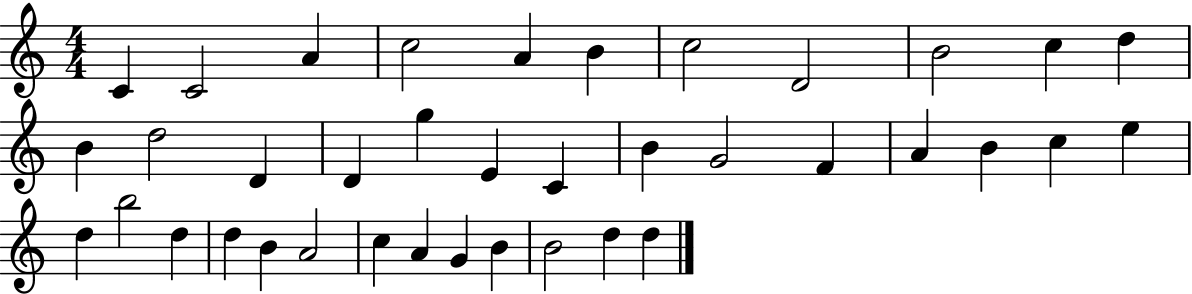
C4/q C4/h A4/q C5/h A4/q B4/q C5/h D4/h B4/h C5/q D5/q B4/q D5/h D4/q D4/q G5/q E4/q C4/q B4/q G4/h F4/q A4/q B4/q C5/q E5/q D5/q B5/h D5/q D5/q B4/q A4/h C5/q A4/q G4/q B4/q B4/h D5/q D5/q